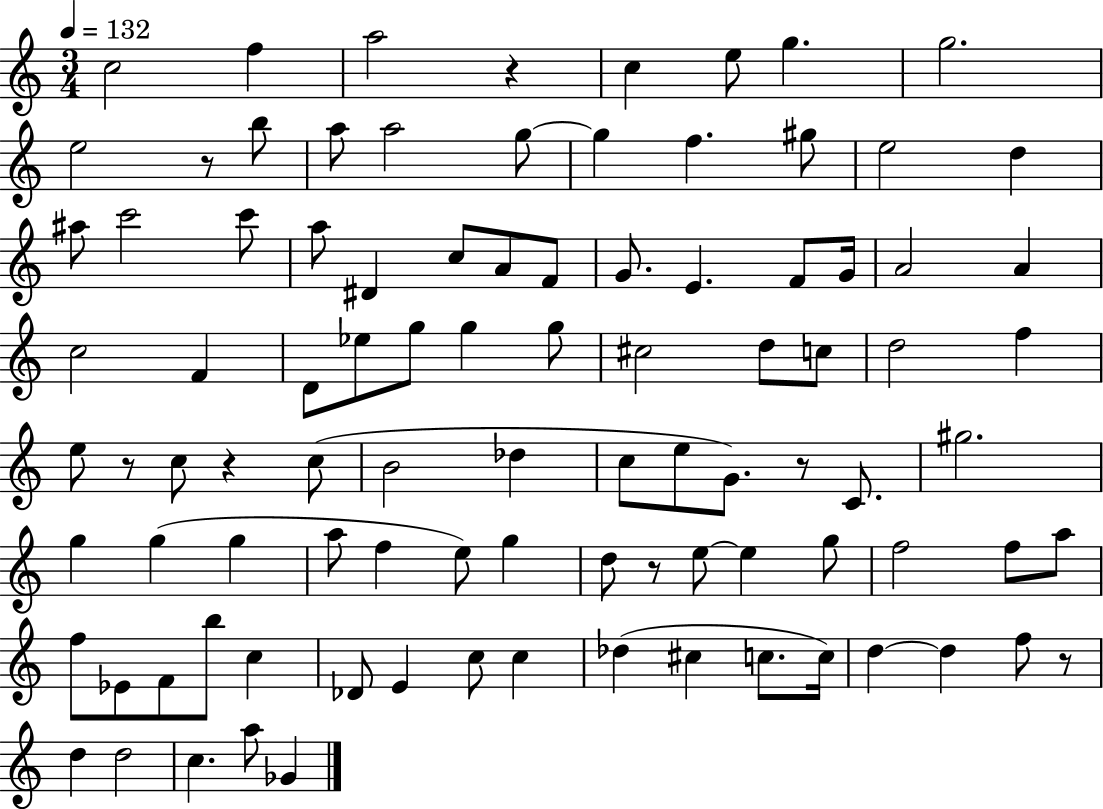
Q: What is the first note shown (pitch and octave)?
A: C5